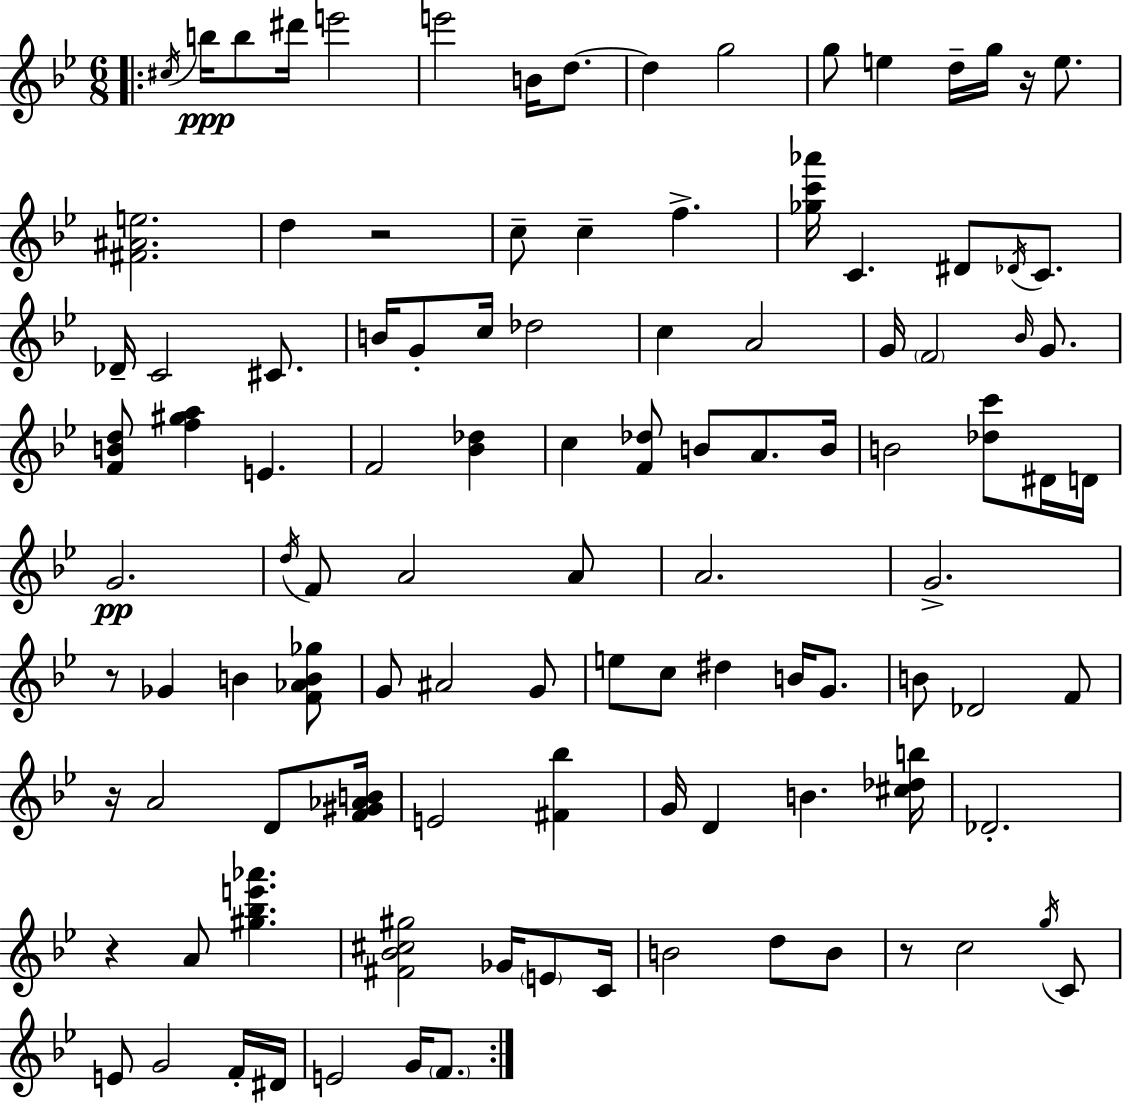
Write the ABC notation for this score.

X:1
T:
M:6/8
L:1/8
K:Bb
|: {/^c/2} !ppp!=b/2 =b ^d'/2 =e'4 | =e'4 =B/2 d3/2- | d2 g4 | g =e2 !tenuto!d/2 g/2 z/2 =e3/2 |
[^F^A=e]6 | d2 z4 | !tenuto!c !tenuto!c2 !accent!f3 | [_gc'_a']/2 C3 ^D {/_D/2} C3/2 |
!tenuto!_D/2 C4 ^C3/2 | =B/2 .G c/2 _d4 | c2 A4 | G/2 F4 {B/2} G3/2 |
[F=Bd] [f^ga]2 =E3 | F4 [B_d]2 | c2 [F_d] =B A3/2 =B/2 | =B4 [_dc'] ^D/2 =D/2 |
!pp!G6 | {/d/2} F A4 A | A6 | !accent!G6 |
z _G2 =B2 [F_A=B_g] | G ^A4 G | =e c ^d2 =B/2 G3/2 | =B _D4 F |
z/2 A4 D [F^G_A=B]/2 | =E4 [^Fb]2 | G/2 D2 =B3 [^c_d=b]/2 | ._D6 |
z2 A [^gb=e'_a']3 | [^FB^c^g]4 _G/2 =E =C/2 | =B4 d =B | z c4 {/g/2} C |
=E G4 .F/2 ^D/2 | =E4 G/2 F3/2 :|